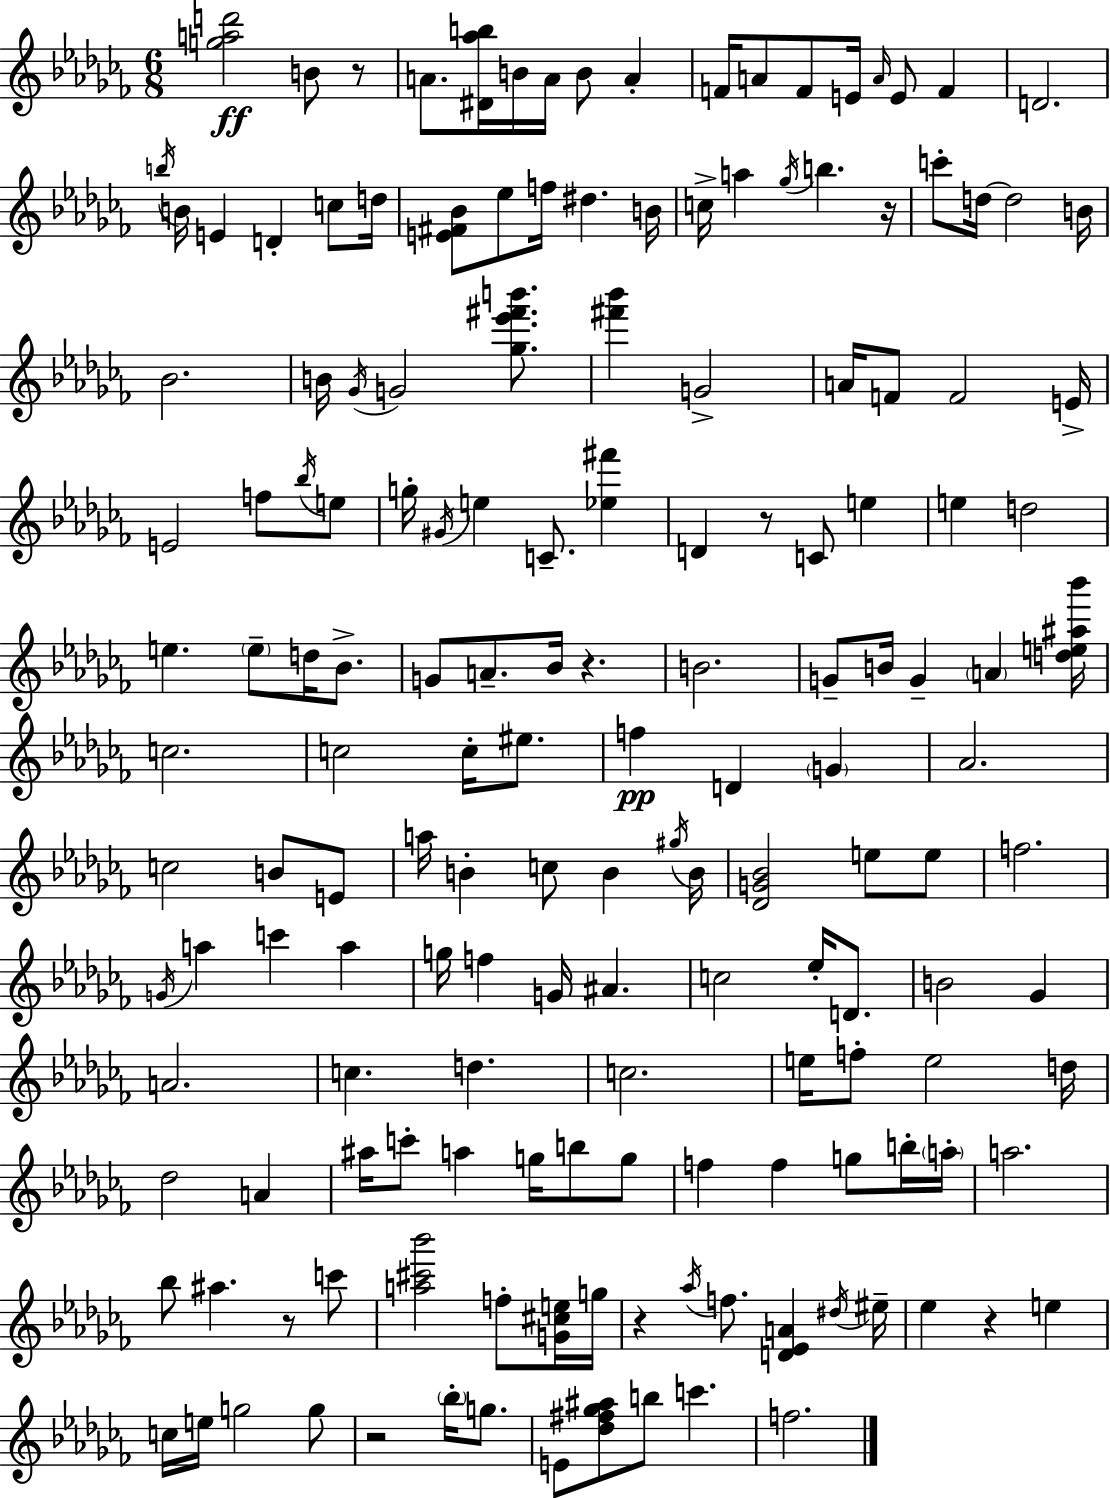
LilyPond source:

{
  \clef treble
  \numericTimeSignature
  \time 6/8
  \key aes \minor
  <g'' a'' d'''>2\ff b'8 r8 | a'8. <dis' aes'' b''>16 b'16 a'16 b'8 a'4-. | f'16 a'8 f'8 e'16 \grace { a'16 } e'8 f'4 | d'2. | \break \acciaccatura { b''16 } b'16 e'4 d'4-. c''8 d''16 | <e' fis' bes'>8 ees''8 f''16 dis''4. b'16 | c''16-> a''4 \acciaccatura { ges''16 } b''4. r16 | c'''8-. d''16~ d''2 b'16 | \break bes'2. | b'16 \acciaccatura { ges'16 } g'2 <ges'' ees''' fis''' b'''>8. | <fis''' bes'''>4 g'2-> | a'16 f'8 f'2 e'16-> | \break e'2 f''8 \acciaccatura { bes''16 } e''8 | g''16-. \acciaccatura { gis'16 } e''4 c'8.-- <ees'' fis'''>4 | d'4 r8 c'8 e''4 | e''4 d''2 | \break e''4. \parenthesize e''8-- d''16 bes'8.-> | g'8 a'8.-- bes'16 r4. | b'2. | g'8-- b'16 g'4-- \parenthesize a'4 <d'' e'' ais'' bes'''>16 | \break c''2. | c''2 c''16-. eis''8. | f''4\pp d'4 \parenthesize g'4 | aes'2. | \break c''2 b'8 e'8 | a''16 b'4-. c''8 b'4 \acciaccatura { gis''16 } b'16 | <des' g' bes'>2 e''8 e''8 | f''2. | \break \acciaccatura { g'16 } a''4 c'''4 a''4 | g''16 f''4 g'16 ais'4. | c''2 ees''16-. d'8. | b'2 ges'4 | \break a'2. | c''4. d''4. | c''2. | e''16 f''8-. e''2 d''16 | \break des''2 a'4 | ais''16 c'''8-. a''4 g''16 b''8 g''8 | f''4 f''4 g''8 b''16-. \parenthesize a''16-. | a''2. | \break bes''8 ais''4. r8 c'''8 | <a'' cis''' bes'''>2 f''8-. <g' cis'' e''>16 g''16 | r4 \acciaccatura { aes''16 } f''8. <d' ees' a'>4 \acciaccatura { dis''16 } eis''16-- | ees''4 r4 e''4 | \break c''16 e''16 g''2 g''8 | r2 \parenthesize bes''16-. g''8. | e'8 <des'' fis'' ges'' ais''>8 b''8 c'''4. | f''2. | \break \bar "|."
}